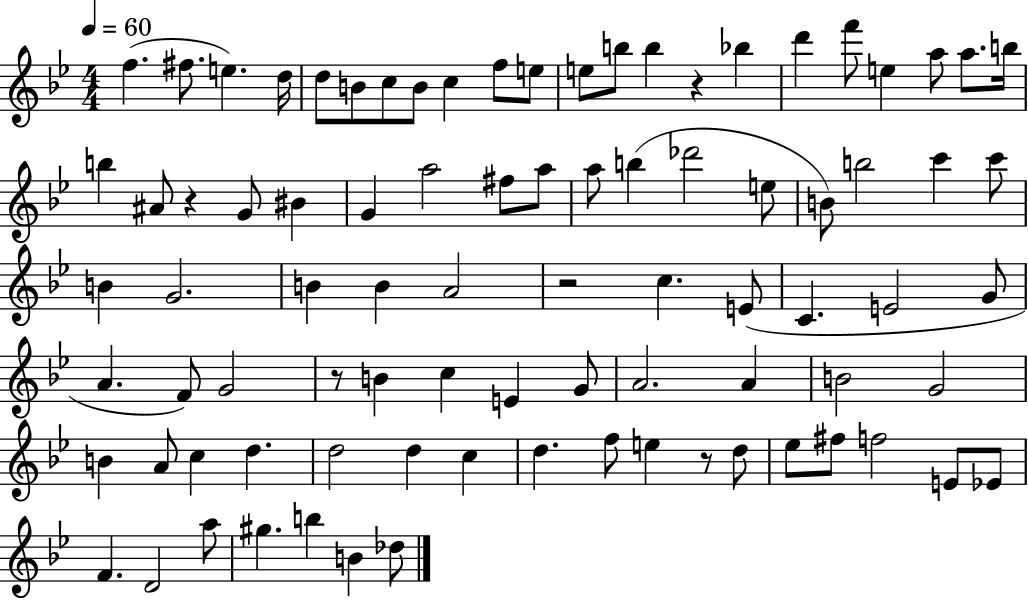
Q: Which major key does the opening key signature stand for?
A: Bb major